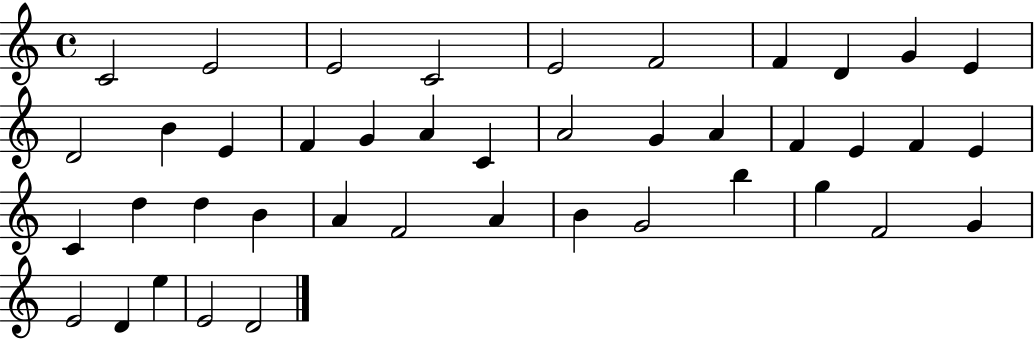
C4/h E4/h E4/h C4/h E4/h F4/h F4/q D4/q G4/q E4/q D4/h B4/q E4/q F4/q G4/q A4/q C4/q A4/h G4/q A4/q F4/q E4/q F4/q E4/q C4/q D5/q D5/q B4/q A4/q F4/h A4/q B4/q G4/h B5/q G5/q F4/h G4/q E4/h D4/q E5/q E4/h D4/h